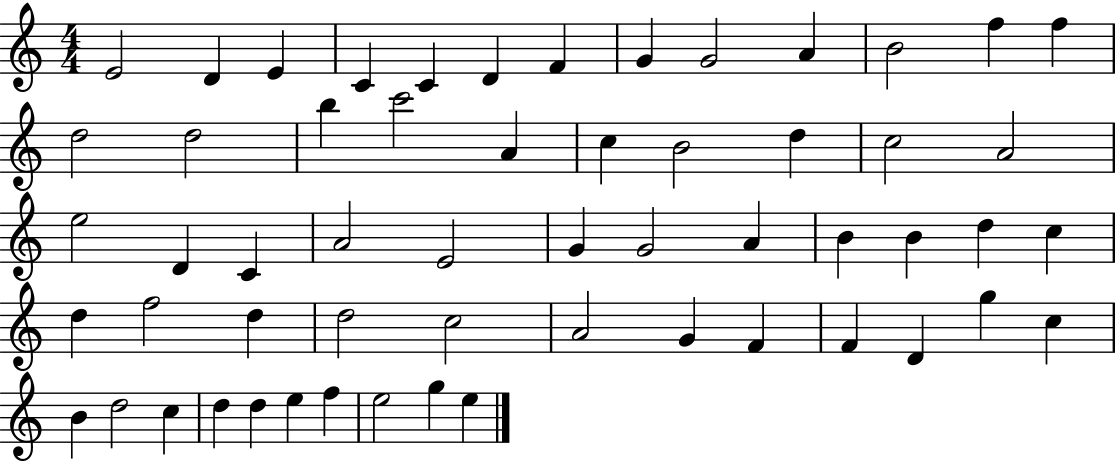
{
  \clef treble
  \numericTimeSignature
  \time 4/4
  \key c \major
  e'2 d'4 e'4 | c'4 c'4 d'4 f'4 | g'4 g'2 a'4 | b'2 f''4 f''4 | \break d''2 d''2 | b''4 c'''2 a'4 | c''4 b'2 d''4 | c''2 a'2 | \break e''2 d'4 c'4 | a'2 e'2 | g'4 g'2 a'4 | b'4 b'4 d''4 c''4 | \break d''4 f''2 d''4 | d''2 c''2 | a'2 g'4 f'4 | f'4 d'4 g''4 c''4 | \break b'4 d''2 c''4 | d''4 d''4 e''4 f''4 | e''2 g''4 e''4 | \bar "|."
}